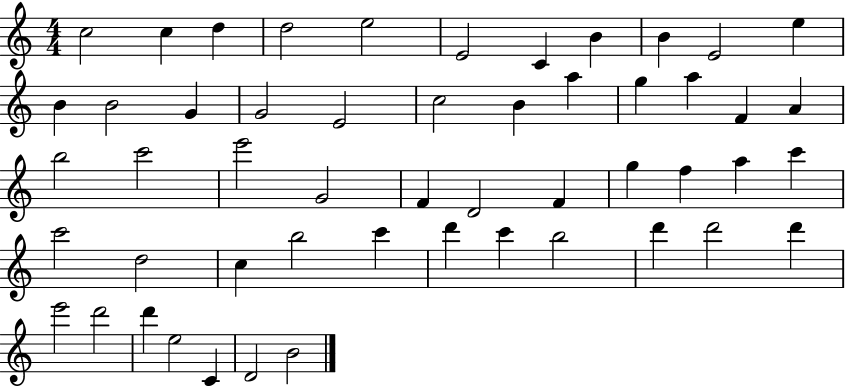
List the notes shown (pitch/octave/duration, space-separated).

C5/h C5/q D5/q D5/h E5/h E4/h C4/q B4/q B4/q E4/h E5/q B4/q B4/h G4/q G4/h E4/h C5/h B4/q A5/q G5/q A5/q F4/q A4/q B5/h C6/h E6/h G4/h F4/q D4/h F4/q G5/q F5/q A5/q C6/q C6/h D5/h C5/q B5/h C6/q D6/q C6/q B5/h D6/q D6/h D6/q E6/h D6/h D6/q E5/h C4/q D4/h B4/h